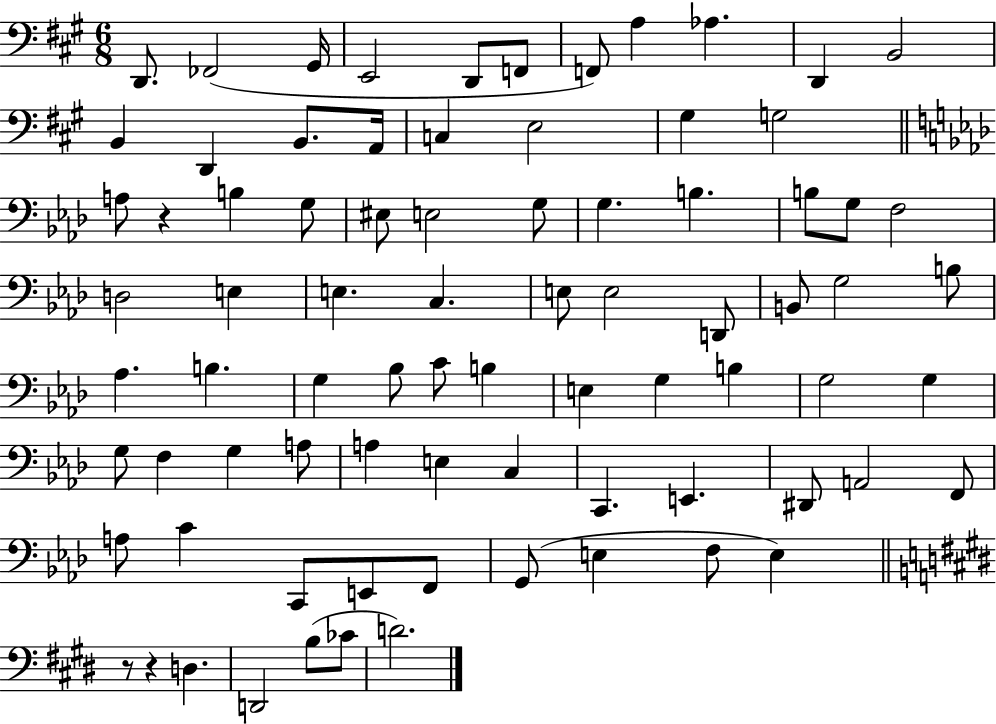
X:1
T:
M:6/8
L:1/8
K:A clef=bass
D,,3/2 (_F,,4 G,,/2 | E,,4 D,, =F,, | =F,,) A,2 _A,3 | D,,2 B,,4 |
B,,2 D,,2 B,,3/2 A,,/2 | =C,2 E,4 | G,2 =G,4 ||
K:Ab clef=bass
=A, z2 =B,2 G, | ^E, =E,4 G, | G,3 =B,3 | =B, G, F,4 |
=D,4 =E,2 | =E,3 C,3 | =E, =E,4 =D,, | =B,, G,4 =B, |
A,3 =B,3 | G,2 B, C =B,2 | =E,2 G,2 =B,2 | G,4 G,2 |
G, F,2 G,2 =A, | =A,2 =E,2 C,2 | C,,3 =E,,3 | ^D,, =A,,4 F,, |
=A, C2 C,, =E,, F,, | (G,, =E,2 F, =E,2) ||
K:E clef=bass
z z2 =D,3 | =D,,4 (B, _C | =D6) |]